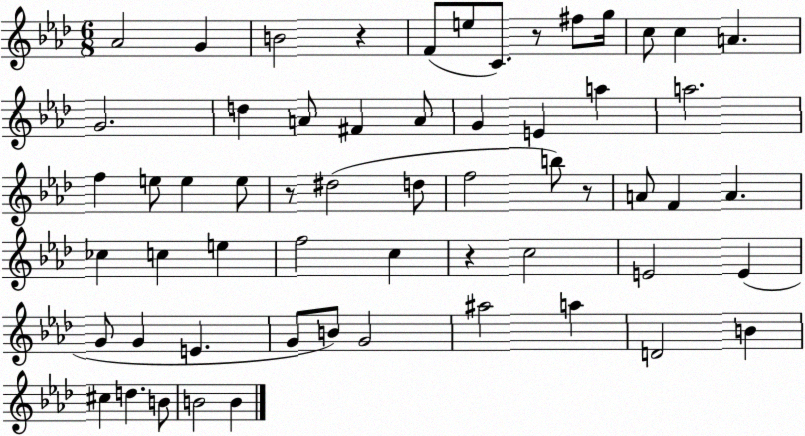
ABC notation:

X:1
T:
M:6/8
L:1/8
K:Ab
A4 G2 | =B4 z2 | (F =e C3/2) z ^f g/2 | c c2 =A3 |
G6 | =d2 =A ^F2 =A | G2 =E2 =a2 | =a6 |
f2 =e =e2 =e | z (^d4 =d | f4 =b) z | =A F2 =A3 |
_c2 =c2 =e2 | f4 c2 | z2 c4 | =E4 (=E2 |
G G2 =E3 | G =B) G4 | ^a4 =a2 | =D4 =B2 |
^c2 =d3 =B | =B4 =B2 |]